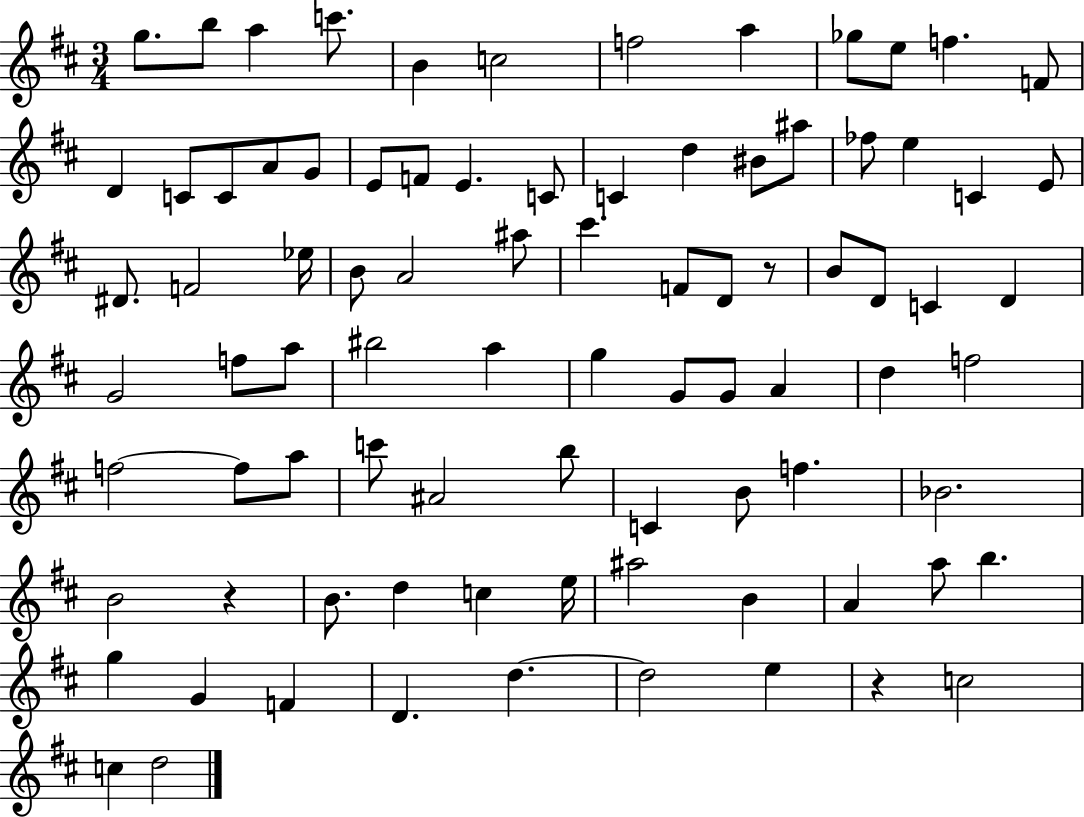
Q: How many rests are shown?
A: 3